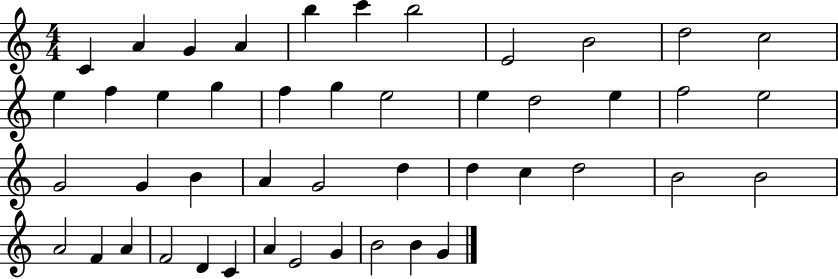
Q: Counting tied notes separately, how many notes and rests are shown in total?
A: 46